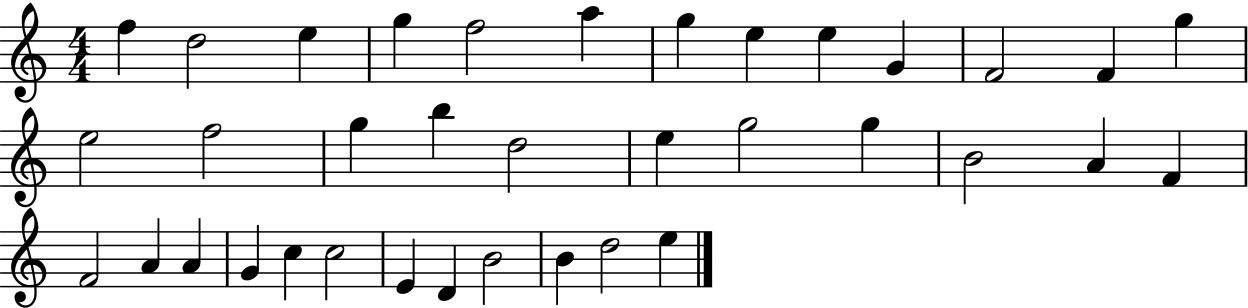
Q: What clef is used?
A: treble